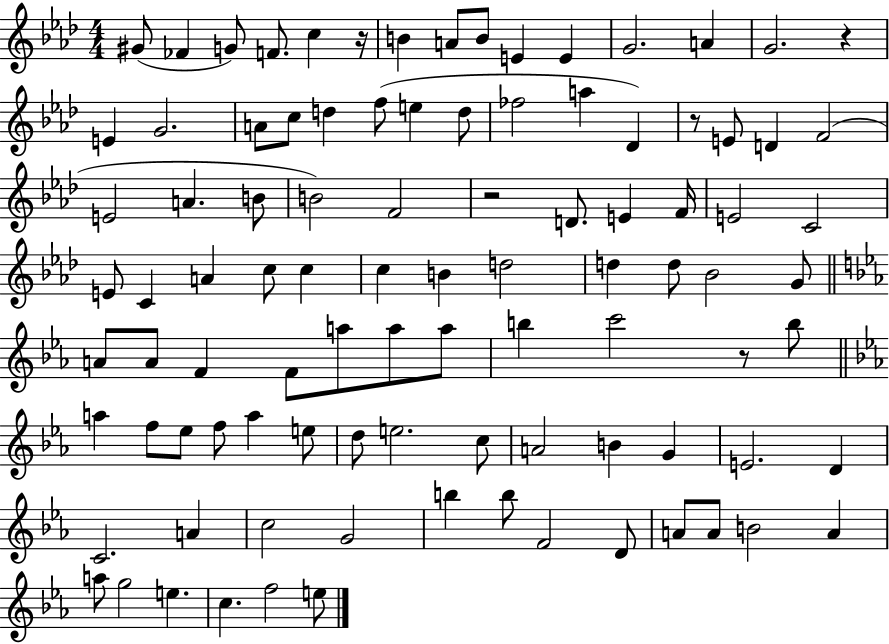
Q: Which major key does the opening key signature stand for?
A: Ab major